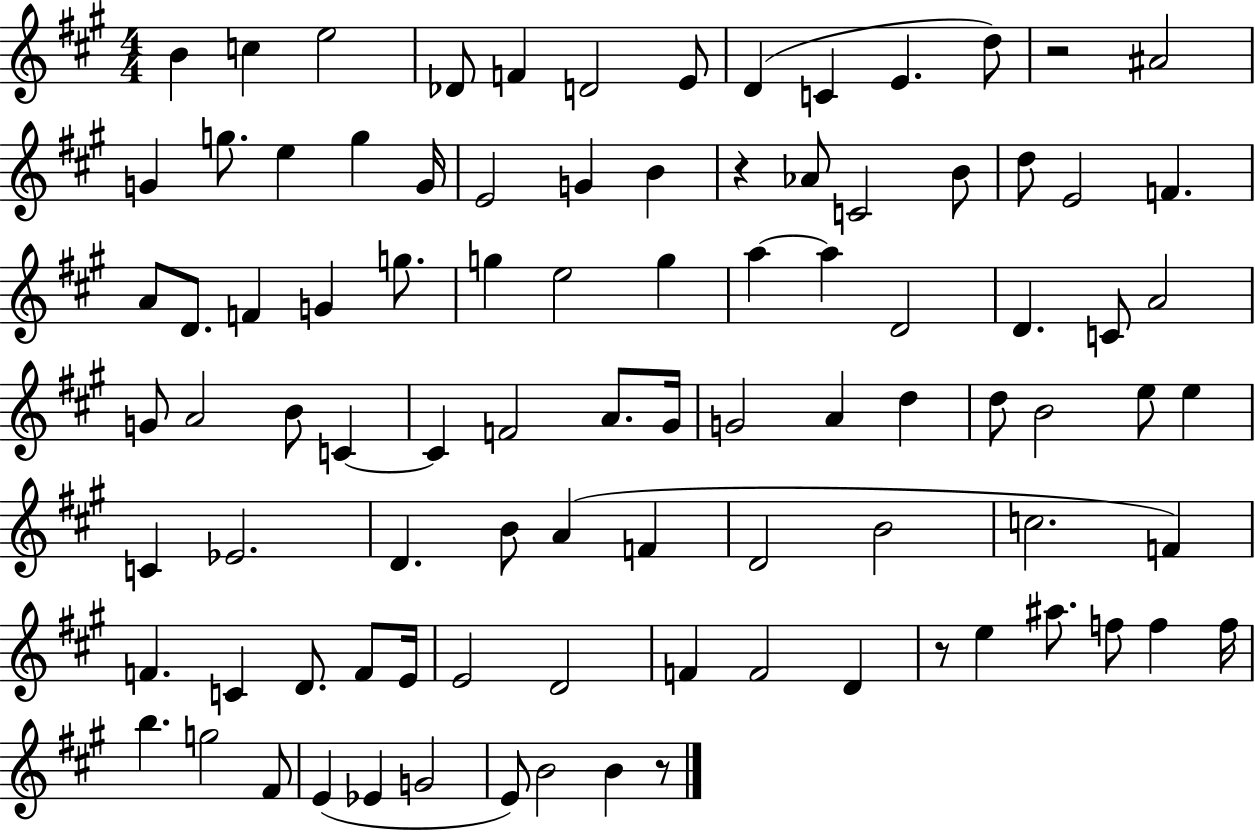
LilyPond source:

{
  \clef treble
  \numericTimeSignature
  \time 4/4
  \key a \major
  b'4 c''4 e''2 | des'8 f'4 d'2 e'8 | d'4( c'4 e'4. d''8) | r2 ais'2 | \break g'4 g''8. e''4 g''4 g'16 | e'2 g'4 b'4 | r4 aes'8 c'2 b'8 | d''8 e'2 f'4. | \break a'8 d'8. f'4 g'4 g''8. | g''4 e''2 g''4 | a''4~ a''4 d'2 | d'4. c'8 a'2 | \break g'8 a'2 b'8 c'4~ | c'4 f'2 a'8. gis'16 | g'2 a'4 d''4 | d''8 b'2 e''8 e''4 | \break c'4 ees'2. | d'4. b'8 a'4( f'4 | d'2 b'2 | c''2. f'4) | \break f'4. c'4 d'8. f'8 e'16 | e'2 d'2 | f'4 f'2 d'4 | r8 e''4 ais''8. f''8 f''4 f''16 | \break b''4. g''2 fis'8 | e'4( ees'4 g'2 | e'8) b'2 b'4 r8 | \bar "|."
}